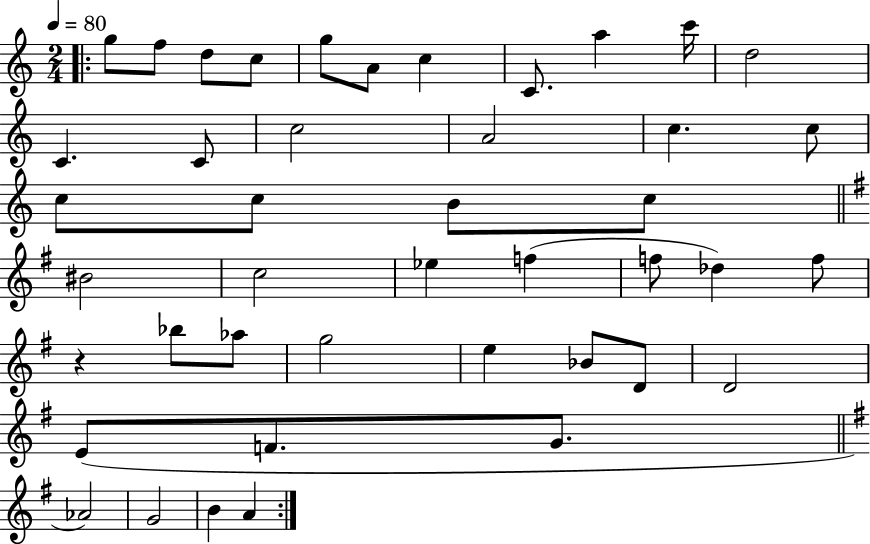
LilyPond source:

{
  \clef treble
  \numericTimeSignature
  \time 2/4
  \key c \major
  \tempo 4 = 80
  \repeat volta 2 { \bar ".|:" g''8 f''8 d''8 c''8 | g''8 a'8 c''4 | c'8. a''4 c'''16 | d''2 | \break c'4. c'8 | c''2 | a'2 | c''4. c''8 | \break c''8 c''8 b'8 c''8 | \bar "||" \break \key e \minor bis'2 | c''2 | ees''4 f''4( | f''8 des''4) f''8 | \break r4 bes''8 aes''8 | g''2 | e''4 bes'8 d'8 | d'2 | \break e'8( f'8. g'8. | \bar "||" \break \key e \minor aes'2) | g'2 | b'4 a'4 | }
}